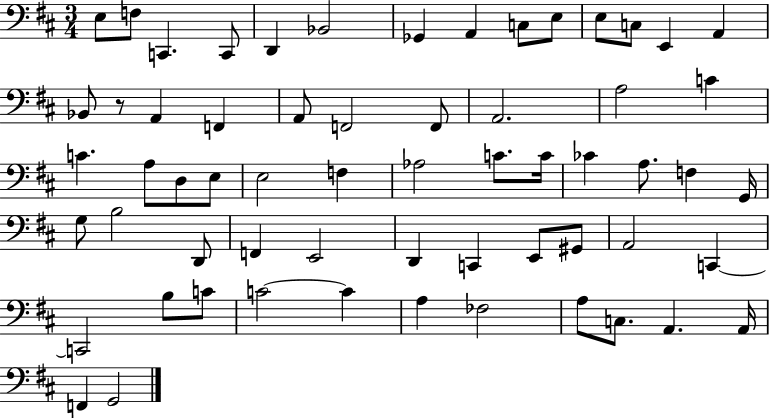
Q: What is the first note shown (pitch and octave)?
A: E3